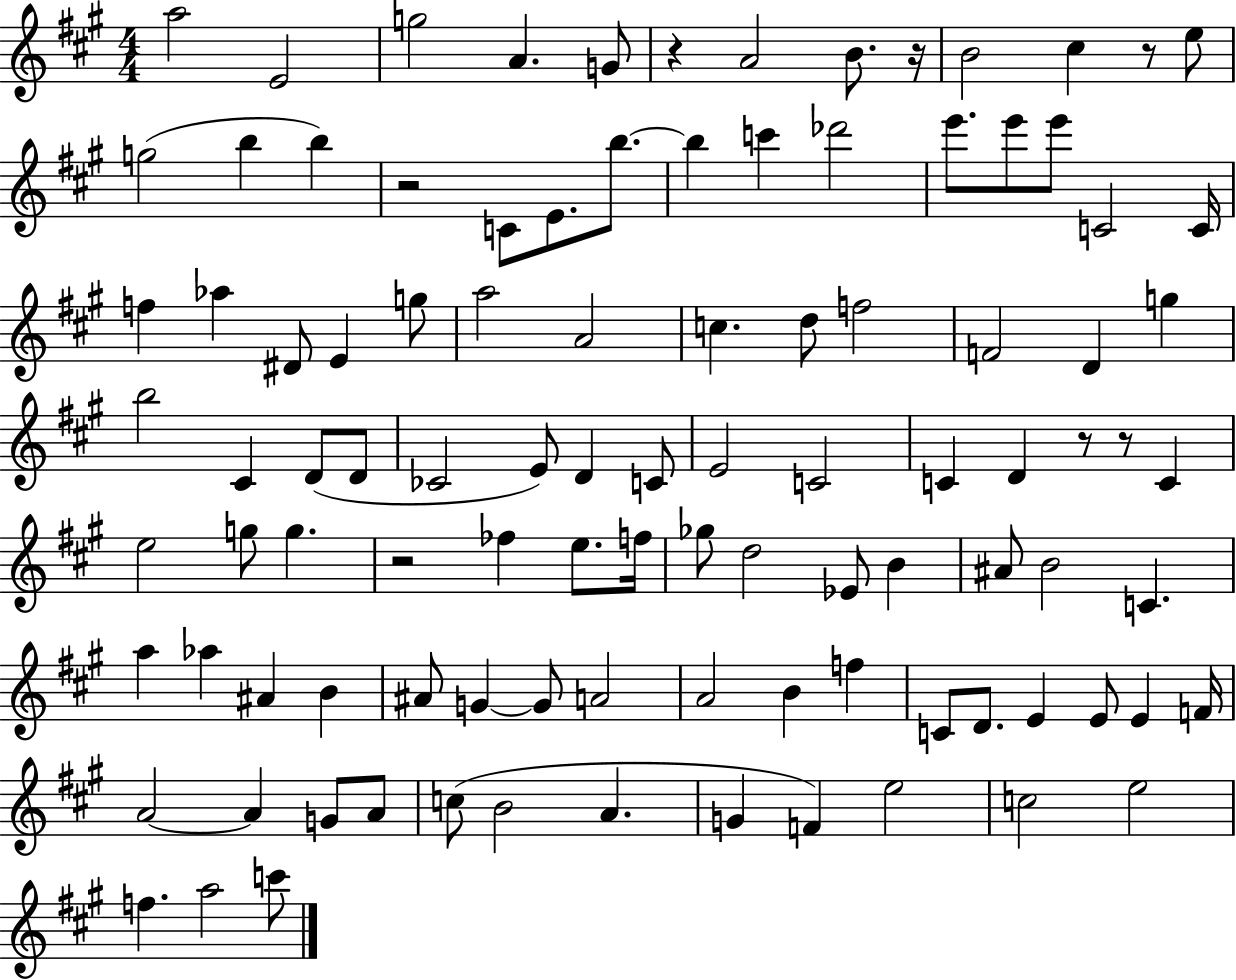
X:1
T:
M:4/4
L:1/8
K:A
a4 E4 | =g4 A3 =G | z2 A4 B3/2 z/2 | B4 c2 z e |
(=g4 b2 b2) | z4 =C E3/2 b3/2- | b2 =c'2 _d'4 | e'3/2 e' e' =C4 =C/2 |
=f2 _a2 ^D E2 =g | a4 A4 | =c3 d =f4 | =F4 D2 =g2 |
b4 C2 (D D | _C4 E) D2 =C | E4 =C4 | =C2 D2 z z =C2 |
e4 =g =g3 | z4 _f2 e3/2 =f/2 | _g d4 _E B2 | ^A B4 =C3 |
a2 _a2 ^A2 B2 | ^A =G2- =G =A4 | A4 B2 =f2 | =C D3/2 E2 E E2 =F/2 |
A4- A2 =G A | (=c B4 A3 | =G2 =F2) e4 | =c4 e4 |
=f3 a4 =c' |]